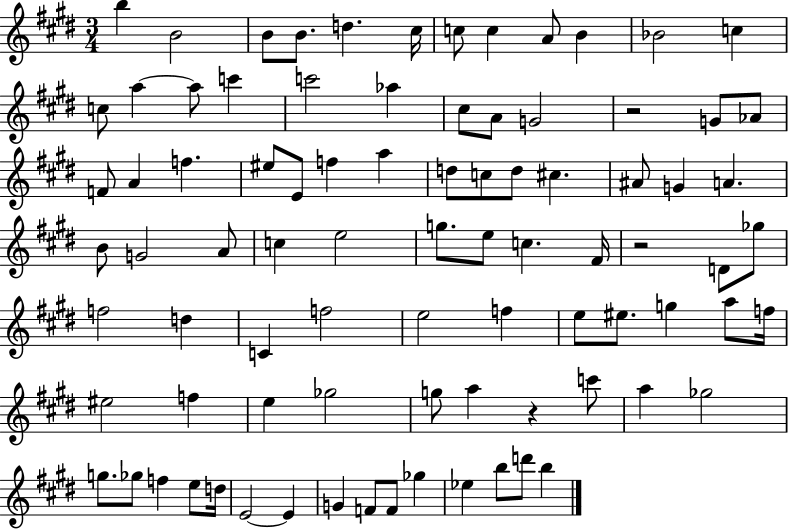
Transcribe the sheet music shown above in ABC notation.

X:1
T:
M:3/4
L:1/8
K:E
b2 B4 | B B3/2 =d3 c/2 | =c =c2 A B2 | _B4 =c2 |
=c a2- a =c'2 | =c'4 _a2 | c A =G4 | z4 =G _A |
=F A2 =f3 | ^e =E =f2 a2 | =d =c =d ^c3 | ^A =G2 =A3 |
B =G4 A | =c2 e4 | =g3/2 e =c3 F/2 | z4 =D _g |
=f4 =d2 | =C2 =f4 | e4 =f2 | e ^e3/2 =g2 a =f/2 |
^e4 =f2 | e2 _g4 | =g a2 z2 =c' | a2 _g4 |
=g3/2 _g =f2 e =d/2 | E4- E2 | =G2 =F =F _g2 | _e2 b =d' b2 |]